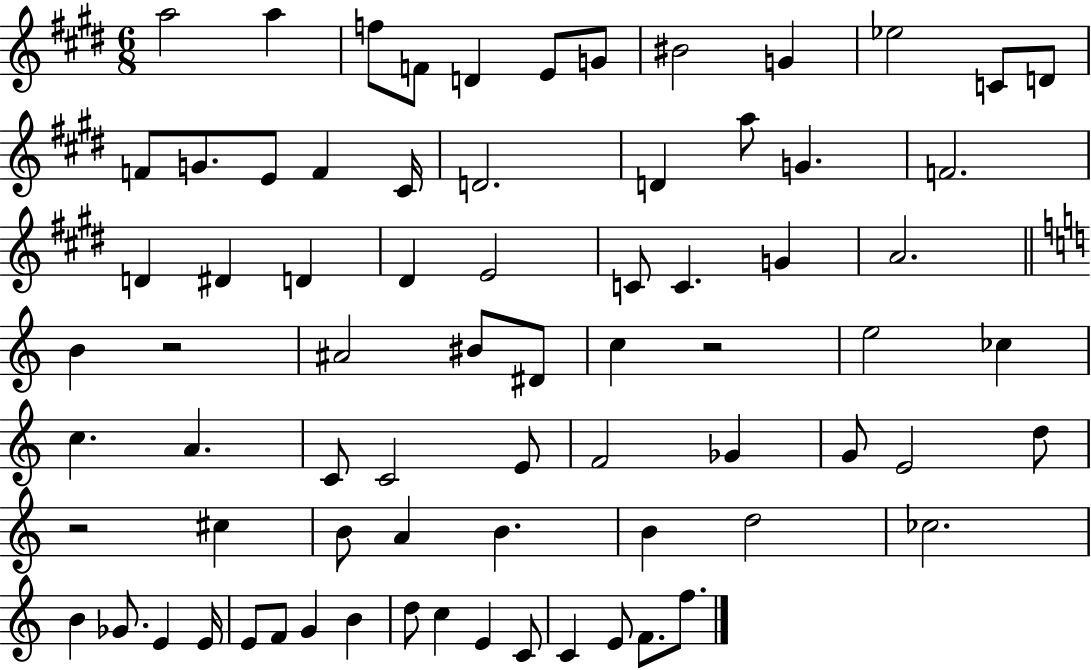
{
  \clef treble
  \numericTimeSignature
  \time 6/8
  \key e \major
  a''2 a''4 | f''8 f'8 d'4 e'8 g'8 | bis'2 g'4 | ees''2 c'8 d'8 | \break f'8 g'8. e'8 f'4 cis'16 | d'2. | d'4 a''8 g'4. | f'2. | \break d'4 dis'4 d'4 | dis'4 e'2 | c'8 c'4. g'4 | a'2. | \break \bar "||" \break \key c \major b'4 r2 | ais'2 bis'8 dis'8 | c''4 r2 | e''2 ces''4 | \break c''4. a'4. | c'8 c'2 e'8 | f'2 ges'4 | g'8 e'2 d''8 | \break r2 cis''4 | b'8 a'4 b'4. | b'4 d''2 | ces''2. | \break b'4 ges'8. e'4 e'16 | e'8 f'8 g'4 b'4 | d''8 c''4 e'4 c'8 | c'4 e'8 f'8. f''8. | \break \bar "|."
}